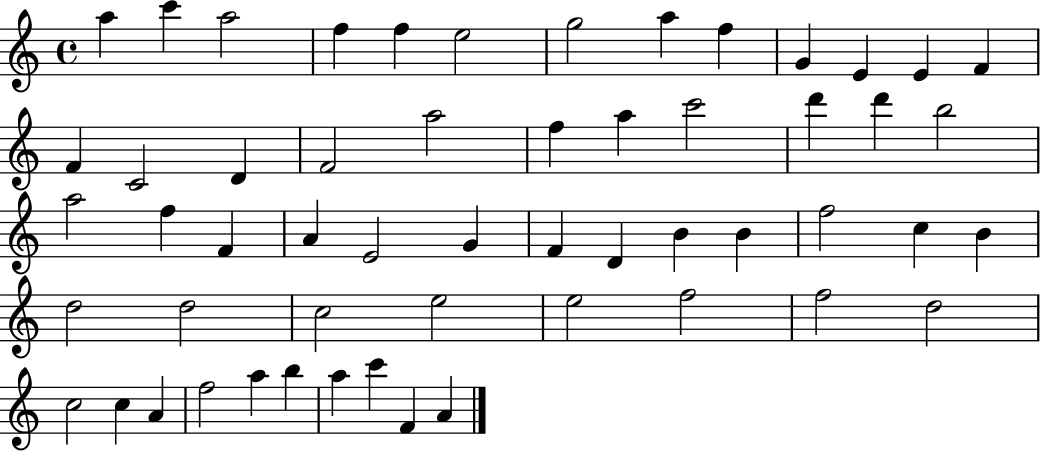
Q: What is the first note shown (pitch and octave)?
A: A5